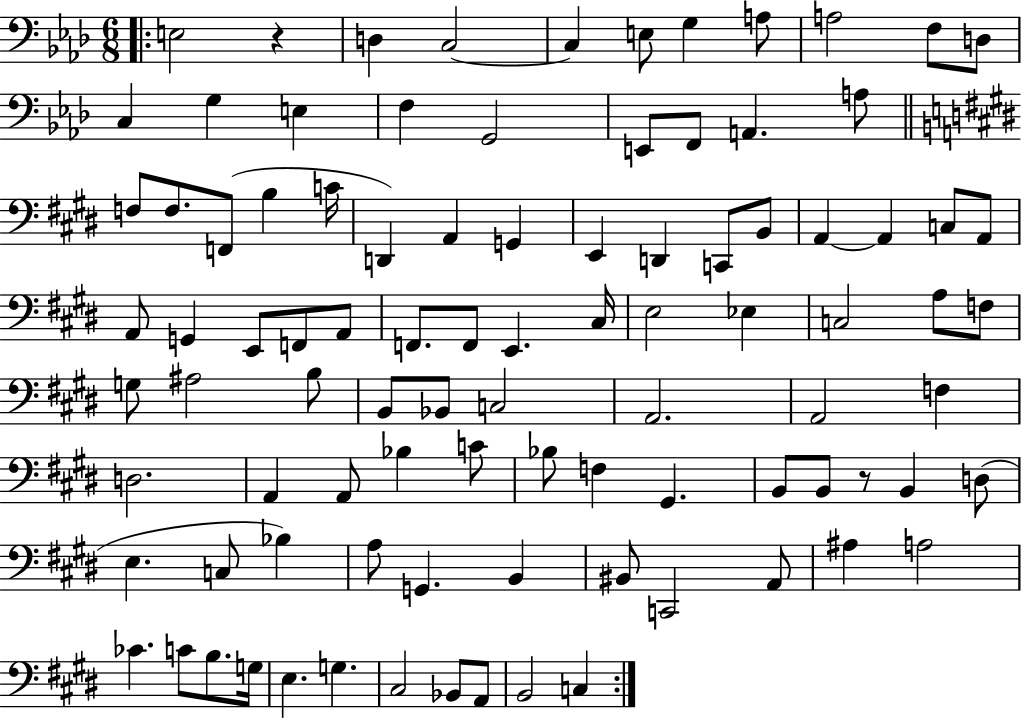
E3/h R/q D3/q C3/h C3/q E3/e G3/q A3/e A3/h F3/e D3/e C3/q G3/q E3/q F3/q G2/h E2/e F2/e A2/q. A3/e F3/e F3/e. F2/e B3/q C4/s D2/q A2/q G2/q E2/q D2/q C2/e B2/e A2/q A2/q C3/e A2/e A2/e G2/q E2/e F2/e A2/e F2/e. F2/e E2/q. C#3/s E3/h Eb3/q C3/h A3/e F3/e G3/e A#3/h B3/e B2/e Bb2/e C3/h A2/h. A2/h F3/q D3/h. A2/q A2/e Bb3/q C4/e Bb3/e F3/q G#2/q. B2/e B2/e R/e B2/q D3/e E3/q. C3/e Bb3/q A3/e G2/q. B2/q B#2/e C2/h A2/e A#3/q A3/h Cb4/q. C4/e B3/e. G3/s E3/q. G3/q. C#3/h Bb2/e A2/e B2/h C3/q